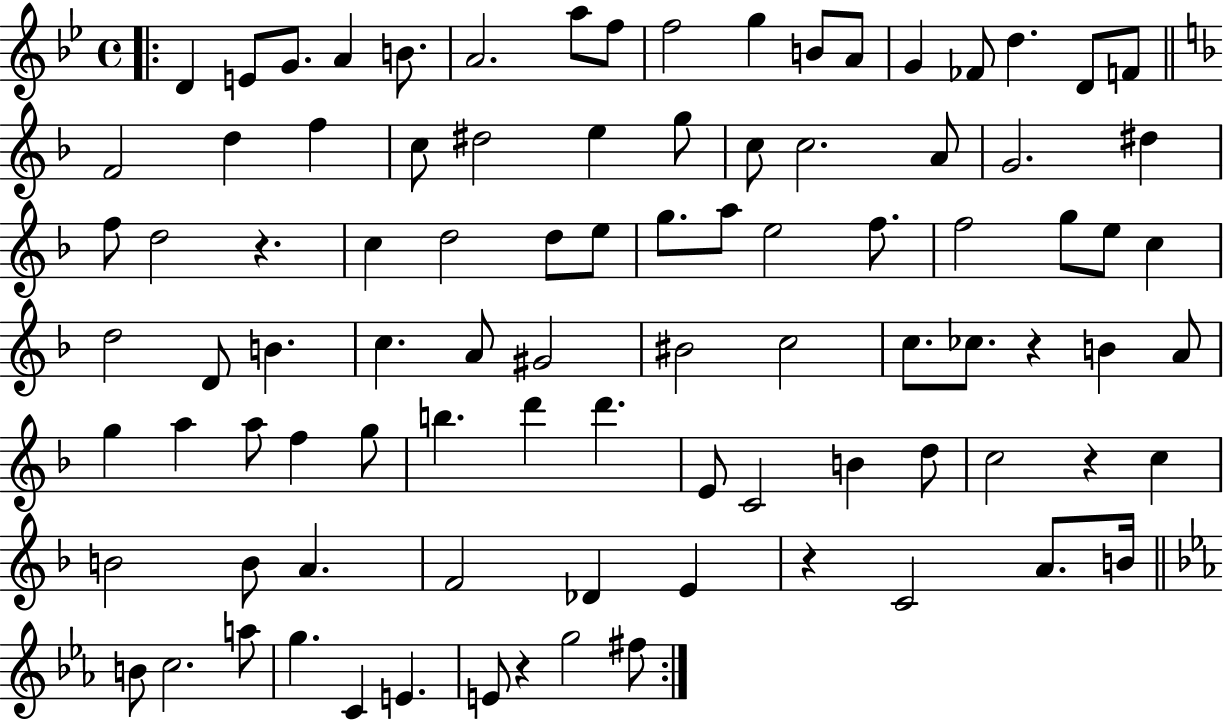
{
  \clef treble
  \time 4/4
  \defaultTimeSignature
  \key bes \major
  \repeat volta 2 { \bar ".|:" d'4 e'8 g'8. a'4 b'8. | a'2. a''8 f''8 | f''2 g''4 b'8 a'8 | g'4 fes'8 d''4. d'8 f'8 | \break \bar "||" \break \key d \minor f'2 d''4 f''4 | c''8 dis''2 e''4 g''8 | c''8 c''2. a'8 | g'2. dis''4 | \break f''8 d''2 r4. | c''4 d''2 d''8 e''8 | g''8. a''8 e''2 f''8. | f''2 g''8 e''8 c''4 | \break d''2 d'8 b'4. | c''4. a'8 gis'2 | bis'2 c''2 | c''8. ces''8. r4 b'4 a'8 | \break g''4 a''4 a''8 f''4 g''8 | b''4. d'''4 d'''4. | e'8 c'2 b'4 d''8 | c''2 r4 c''4 | \break b'2 b'8 a'4. | f'2 des'4 e'4 | r4 c'2 a'8. b'16 | \bar "||" \break \key c \minor b'8 c''2. a''8 | g''4. c'4 e'4. | e'8 r4 g''2 fis''8 | }
}